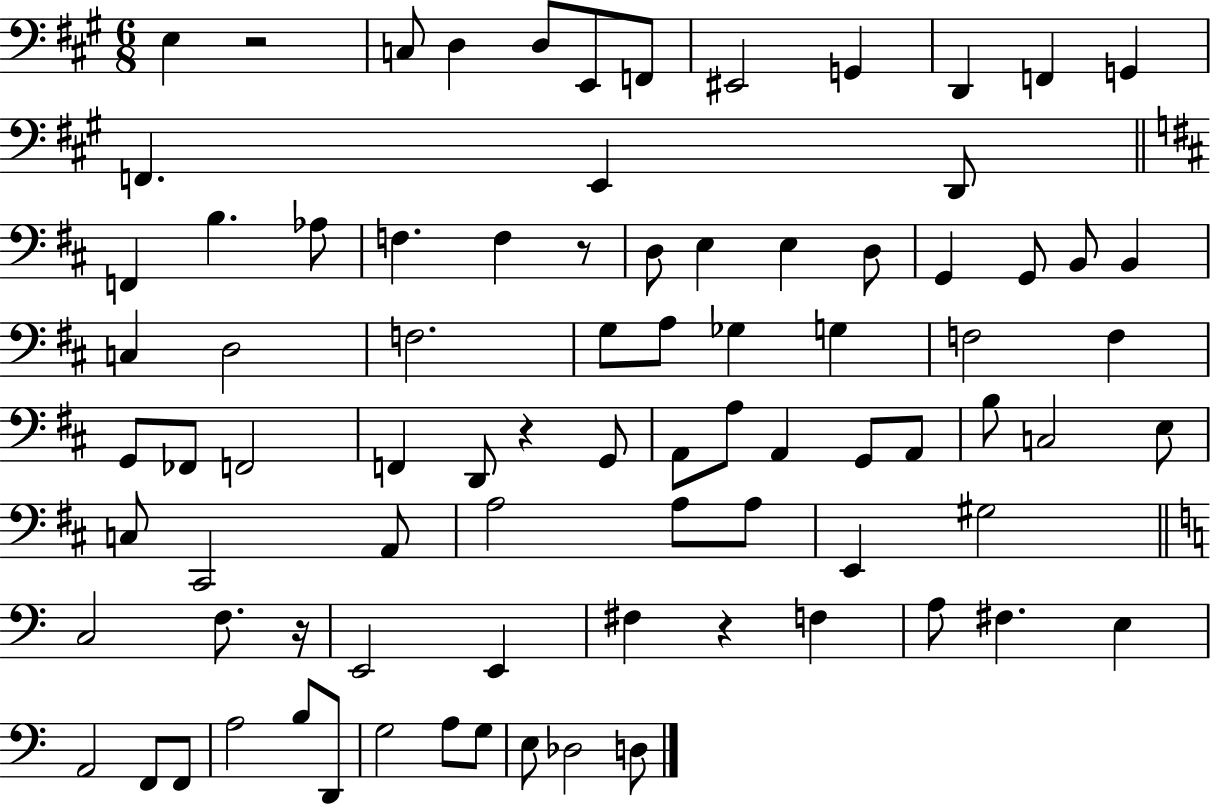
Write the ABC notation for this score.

X:1
T:
M:6/8
L:1/8
K:A clef=bass
E,2 z4 | =C, D,2 D, E,, =F,, | ^E,,4 =G,,2 | D,,2 =F,,2 =G,,2 |
=F,,3 E,,2 D,, ||
K:D clef=bass
=F,,2 B,3 _A, | =F,3 =F,2 z | D, E,2 E,2 D, | G,,2 G,, B,, B,,2 |
=C,2 D,4 | =F,6 | G, A, _G,2 =G,2 | =F,4 =F,2 |
G,, _F,, =F,,4 | =F,,2 D,, z2 G,, | A,, A, A,,2 G,, A,, | B, =C,4 E, |
=C, ^C,,4 A,, | A,4 A, A, | E,,2 ^G,4 ||
K:C clef=bass
C,4 F,3/2 z/2 | E,,4 E,,2 | ^F,2 z2 =F,2 | A, ^F,3 E,2 |
A,,4 F,, F,, | A,4 B, D,, | G,4 A, G, | E, _D,4 =D, |]